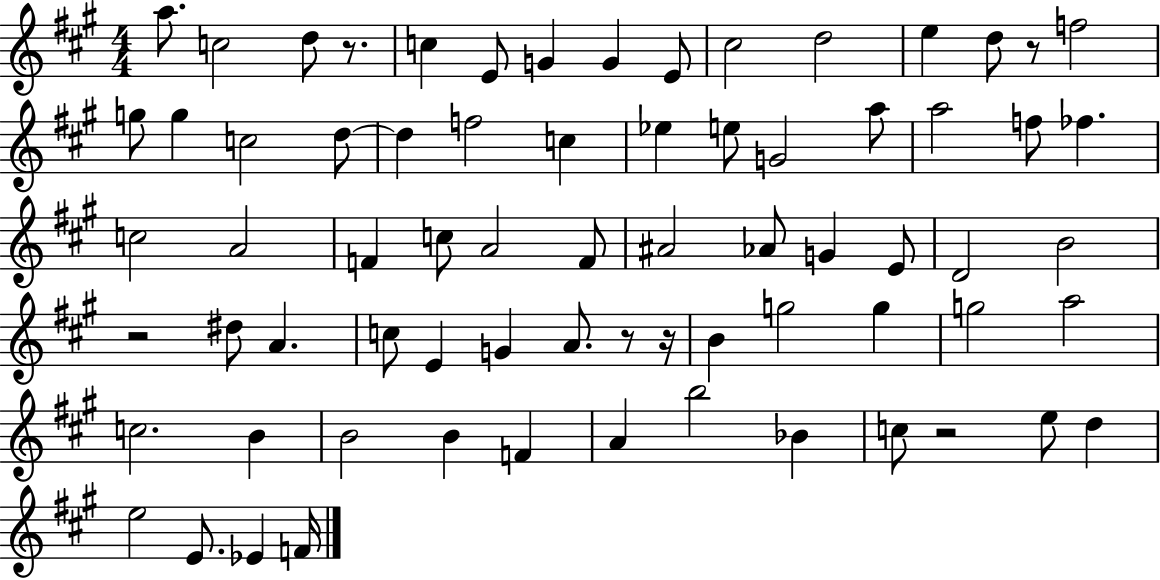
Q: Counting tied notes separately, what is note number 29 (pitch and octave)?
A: A4